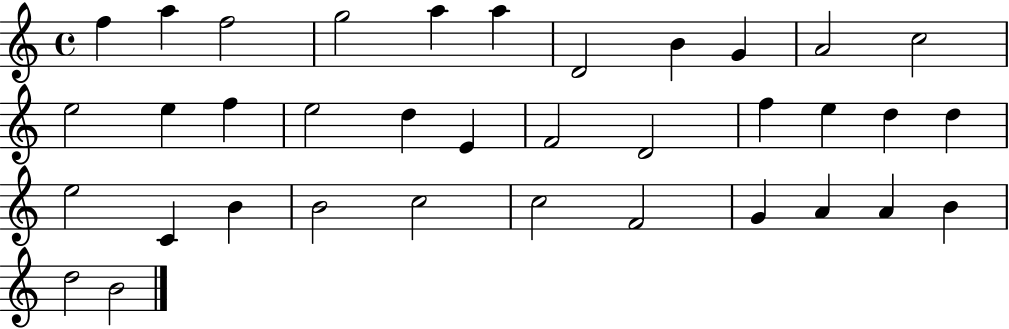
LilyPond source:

{
  \clef treble
  \time 4/4
  \defaultTimeSignature
  \key c \major
  f''4 a''4 f''2 | g''2 a''4 a''4 | d'2 b'4 g'4 | a'2 c''2 | \break e''2 e''4 f''4 | e''2 d''4 e'4 | f'2 d'2 | f''4 e''4 d''4 d''4 | \break e''2 c'4 b'4 | b'2 c''2 | c''2 f'2 | g'4 a'4 a'4 b'4 | \break d''2 b'2 | \bar "|."
}